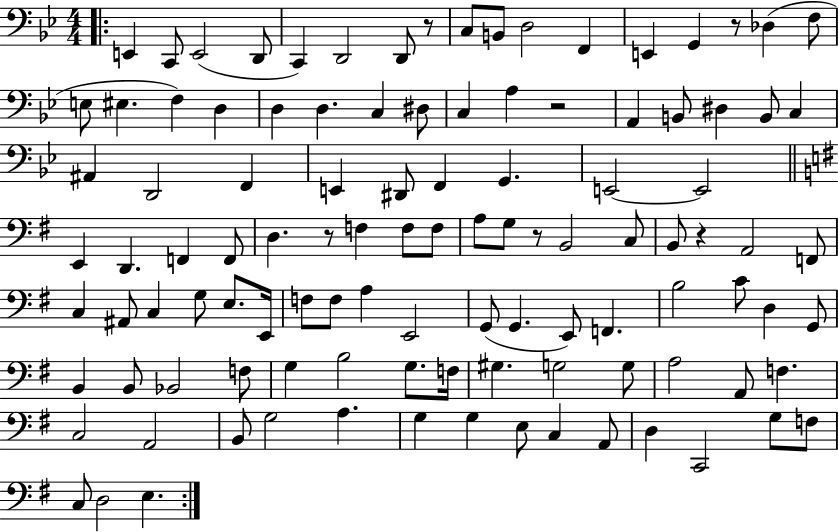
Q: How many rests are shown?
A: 6